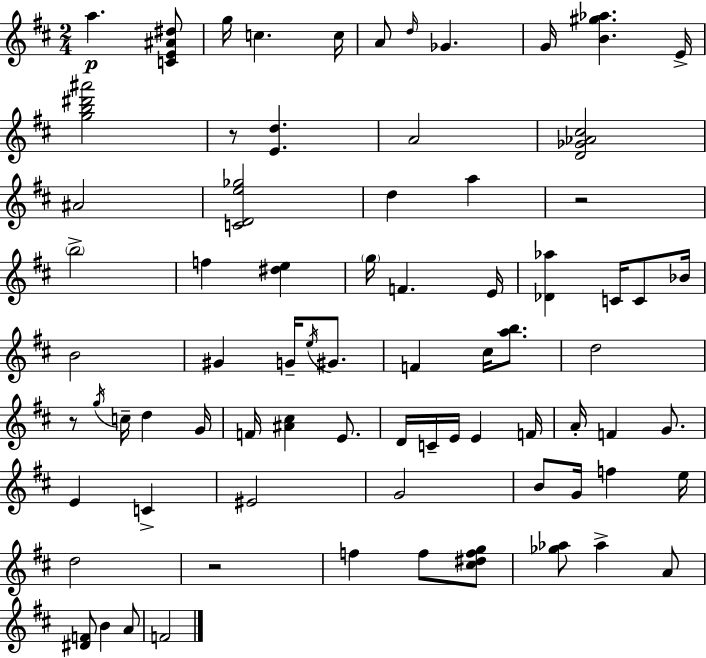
X:1
T:
M:2/4
L:1/8
K:D
!p!a3 [=CE^A^d] | g/2 =c3 =c/2 | A {d/2} _G3 | G/2 [B^g_a]3 !accent!E/2 |
[gb^d'^a']4 | z [Ed]3 | A4 | [D_G_Ac]4 |
^A4 | [=CDe_g]4 | d2 a2 | z4 |
!accent!b4 | =f2 [^de]2 | g/2 =F3 E/2 | [_D_a]2 =C/2 =C _B/2 |
B4 | ^G2 !tenuto!=G/2 {/e/2} ^G3/2 | =F2 c/2 [ab]3/2 | d4 |
z {/g/2} !tenuto!=c/2 d2 G/2 | =F/2 [^Ac]2 E3/2 | D/2 !tenuto!=C/2 E/2 E2 =F/2 | .A/2 =F2 G3/2 |
E2 !accent!=C2 | ^E4 | G4 | B G/2 =f2 e/2 |
d4 | z4 | =f2 =f [c^d=fg] | [_g_a] !accent!_a2 =A |
[^D=F] B2 A | =F4 |]